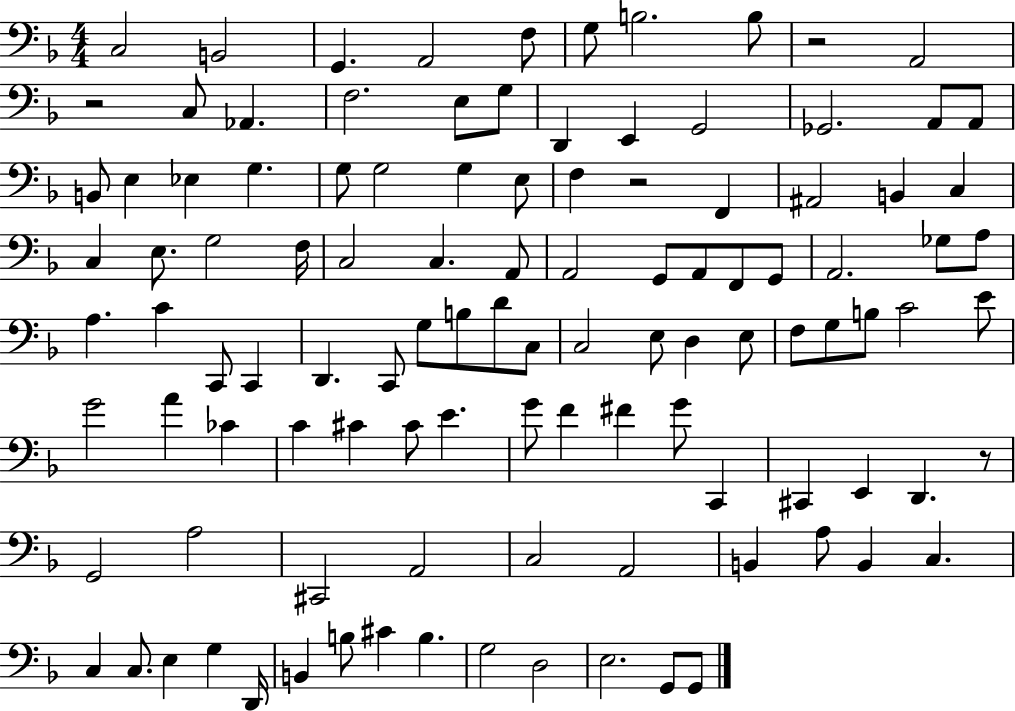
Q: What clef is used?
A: bass